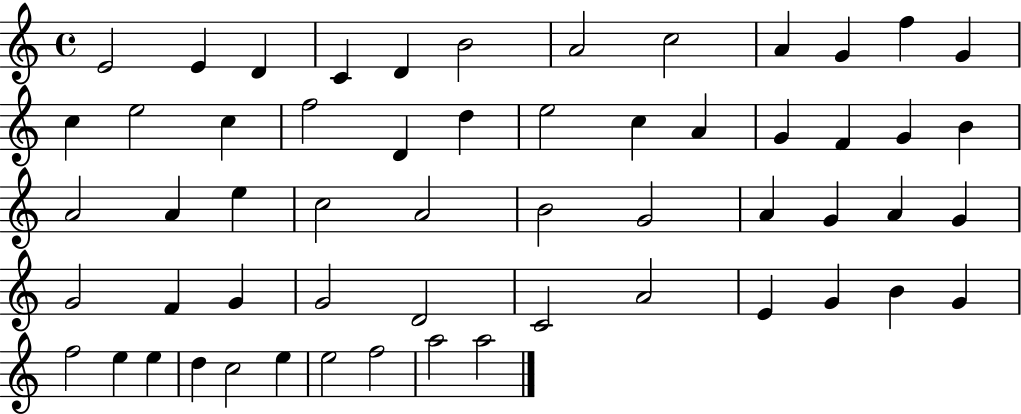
X:1
T:
M:C
L:1/8
K:C
E4 E2 D2 | C2 D2 B4 | A4 c4 | A2 G2 f2 G2 |
c2 e4 c2 | f4 D2 d2 | e4 c2 A2 | G2 F2 G2 B2 |
A4 A2 e2 | c4 A4 | B4 G4 | A2 G2 A2 G2 |
G4 F2 G2 | G4 D4 | C4 A4 | E2 G2 B2 G2 |
f4 e2 e2 | d2 c4 e2 | e4 f4 | a4 a4 |]